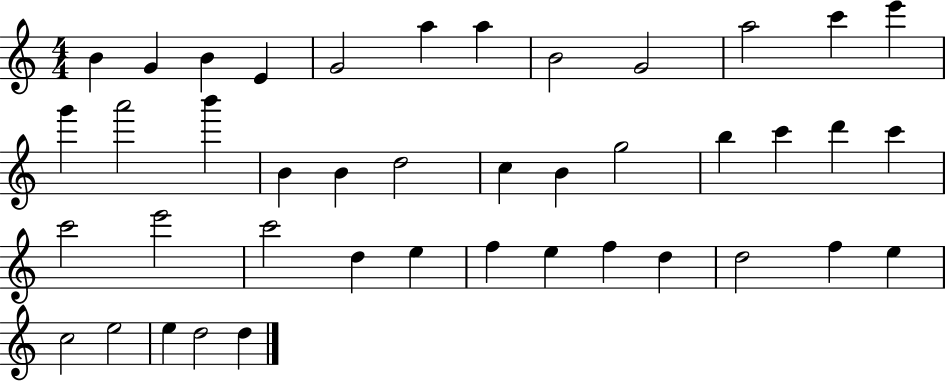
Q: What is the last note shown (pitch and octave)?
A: D5